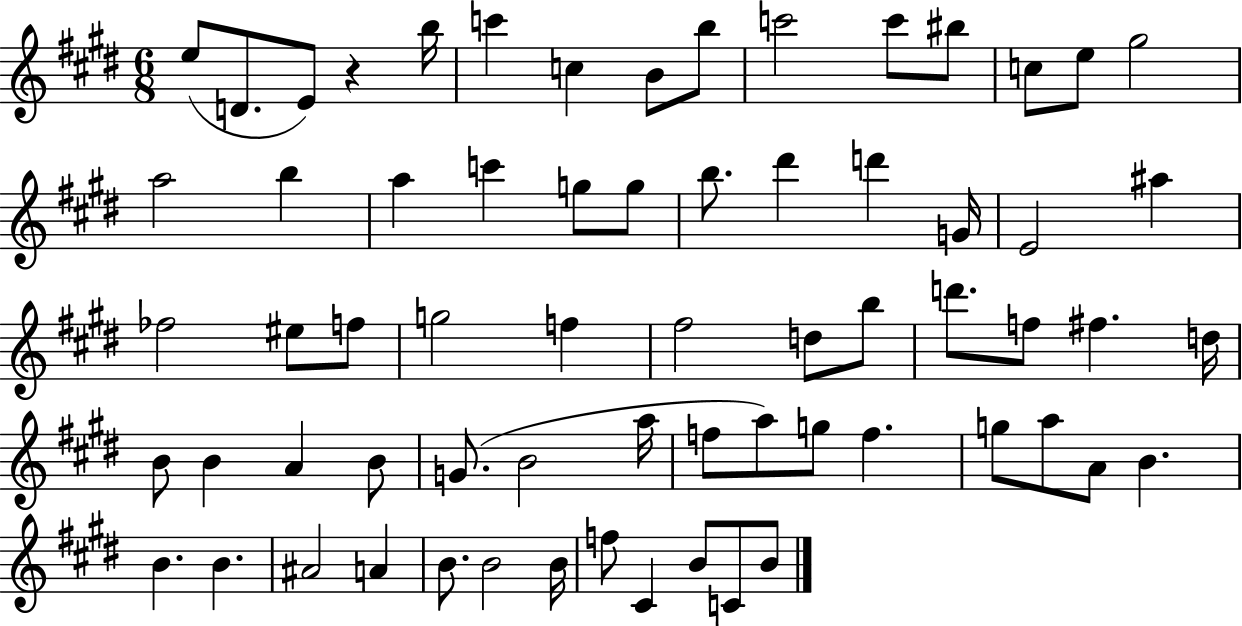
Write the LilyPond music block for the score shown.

{
  \clef treble
  \numericTimeSignature
  \time 6/8
  \key e \major
  e''8( d'8. e'8) r4 b''16 | c'''4 c''4 b'8 b''8 | c'''2 c'''8 bis''8 | c''8 e''8 gis''2 | \break a''2 b''4 | a''4 c'''4 g''8 g''8 | b''8. dis'''4 d'''4 g'16 | e'2 ais''4 | \break fes''2 eis''8 f''8 | g''2 f''4 | fis''2 d''8 b''8 | d'''8. f''8 fis''4. d''16 | \break b'8 b'4 a'4 b'8 | g'8.( b'2 a''16 | f''8 a''8) g''8 f''4. | g''8 a''8 a'8 b'4. | \break b'4. b'4. | ais'2 a'4 | b'8. b'2 b'16 | f''8 cis'4 b'8 c'8 b'8 | \break \bar "|."
}